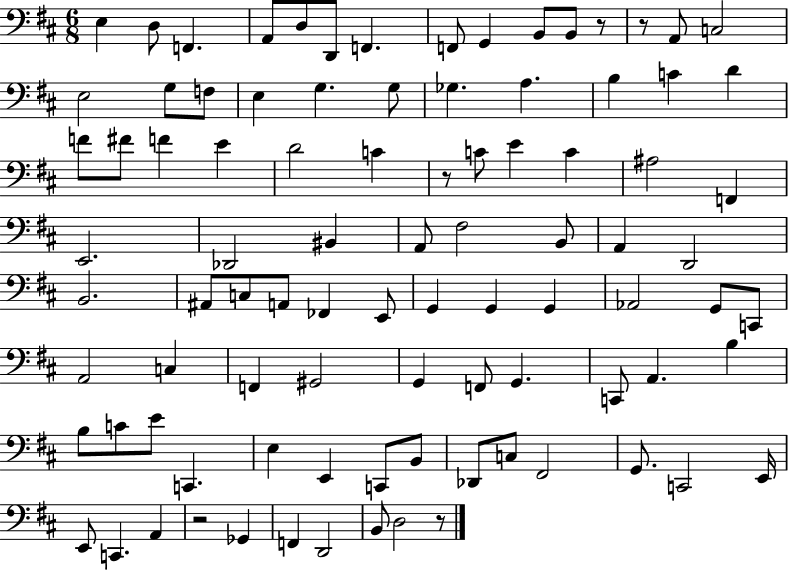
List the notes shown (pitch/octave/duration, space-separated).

E3/q D3/e F2/q. A2/e D3/e D2/e F2/q. F2/e G2/q B2/e B2/e R/e R/e A2/e C3/h E3/h G3/e F3/e E3/q G3/q. G3/e Gb3/q. A3/q. B3/q C4/q D4/q F4/e F#4/e F4/q E4/q D4/h C4/q R/e C4/e E4/q C4/q A#3/h F2/q E2/h. Db2/h B#2/q A2/e F#3/h B2/e A2/q D2/h B2/h. A#2/e C3/e A2/e Fb2/q E2/e G2/q G2/q G2/q Ab2/h G2/e C2/e A2/h C3/q F2/q G#2/h G2/q F2/e G2/q. C2/e A2/q. B3/q B3/e C4/e E4/e C2/q. E3/q E2/q C2/e B2/e Db2/e C3/e F#2/h G2/e. C2/h E2/s E2/e C2/q. A2/q R/h Gb2/q F2/q D2/h B2/e D3/h R/e